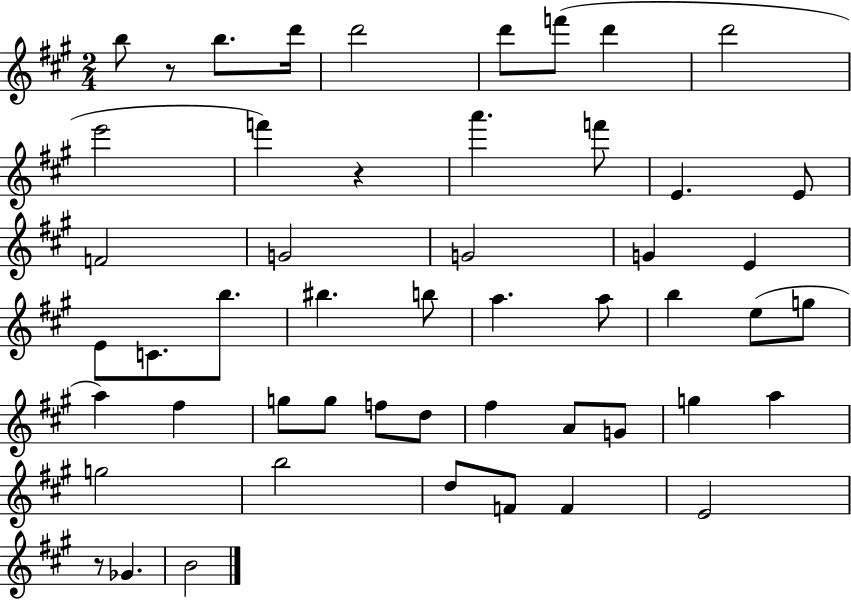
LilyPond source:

{
  \clef treble
  \numericTimeSignature
  \time 2/4
  \key a \major
  b''8 r8 b''8. d'''16 | d'''2 | d'''8 f'''8( d'''4 | d'''2 | \break e'''2 | f'''4) r4 | a'''4. f'''8 | e'4. e'8 | \break f'2 | g'2 | g'2 | g'4 e'4 | \break e'8 c'8. b''8. | bis''4. b''8 | a''4. a''8 | b''4 e''8( g''8 | \break a''4) fis''4 | g''8 g''8 f''8 d''8 | fis''4 a'8 g'8 | g''4 a''4 | \break g''2 | b''2 | d''8 f'8 f'4 | e'2 | \break r8 ges'4. | b'2 | \bar "|."
}